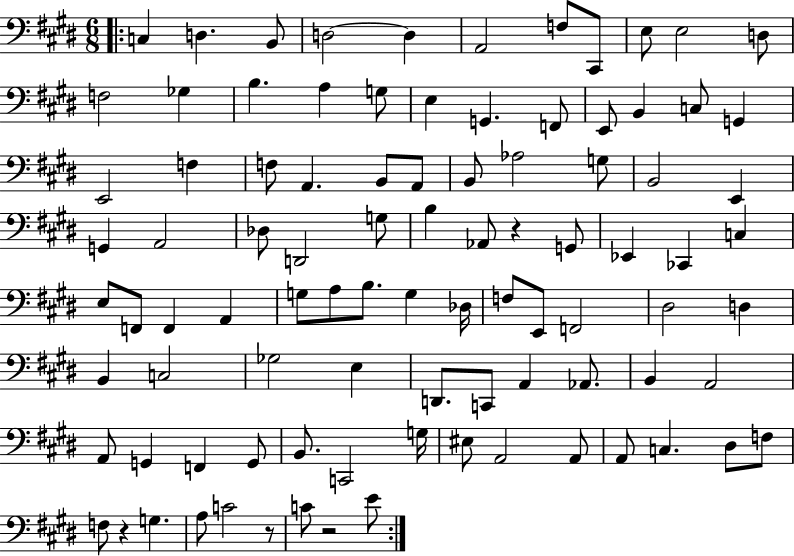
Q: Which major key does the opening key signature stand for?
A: E major